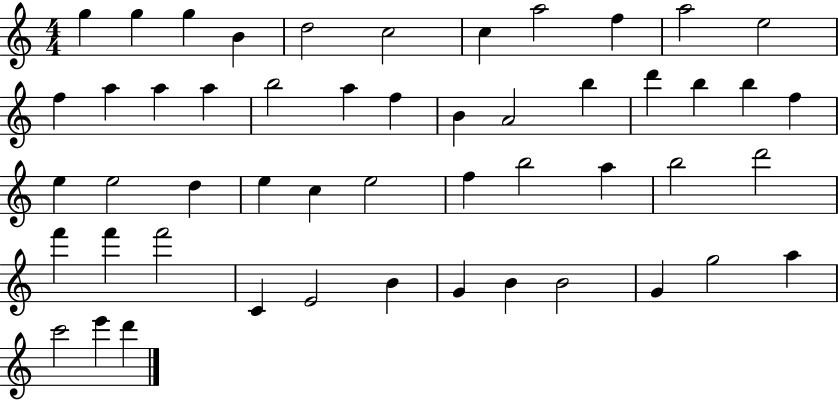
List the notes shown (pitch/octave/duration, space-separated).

G5/q G5/q G5/q B4/q D5/h C5/h C5/q A5/h F5/q A5/h E5/h F5/q A5/q A5/q A5/q B5/h A5/q F5/q B4/q A4/h B5/q D6/q B5/q B5/q F5/q E5/q E5/h D5/q E5/q C5/q E5/h F5/q B5/h A5/q B5/h D6/h F6/q F6/q F6/h C4/q E4/h B4/q G4/q B4/q B4/h G4/q G5/h A5/q C6/h E6/q D6/q